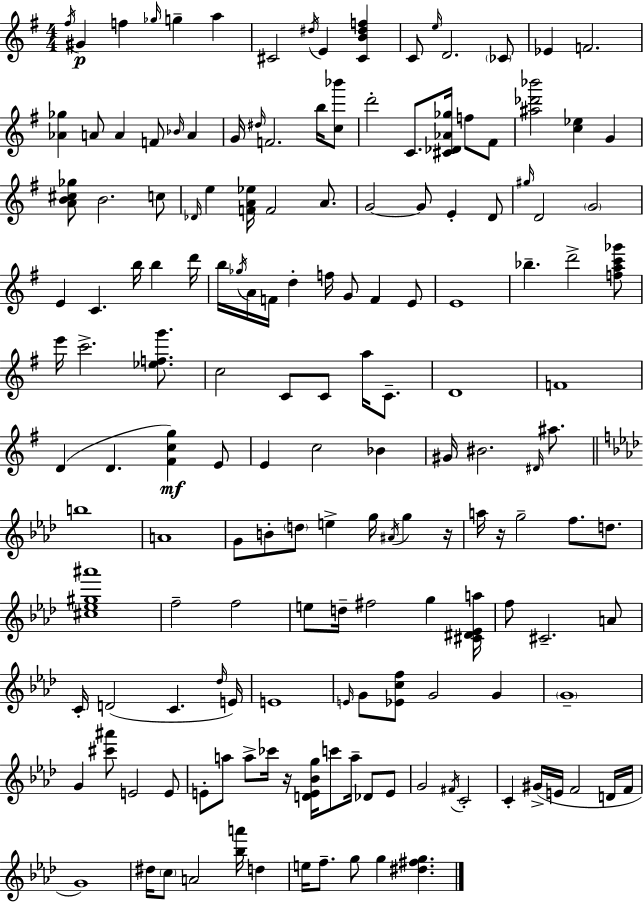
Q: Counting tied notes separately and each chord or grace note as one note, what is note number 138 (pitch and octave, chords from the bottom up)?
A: E4